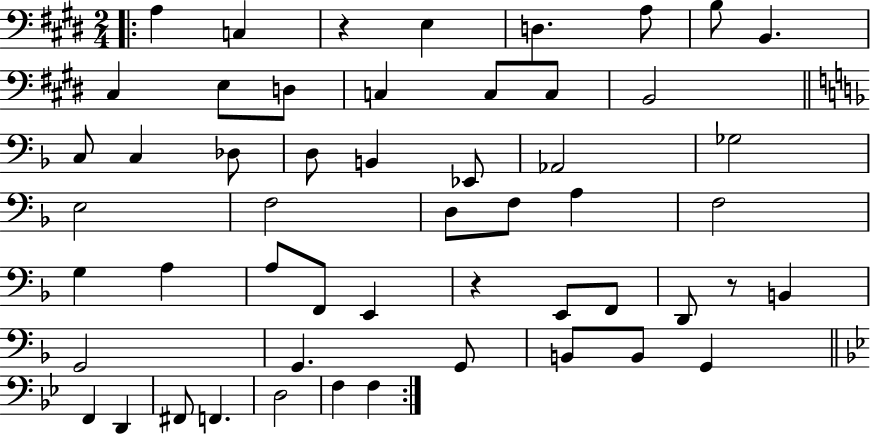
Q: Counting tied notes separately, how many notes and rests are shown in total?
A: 53